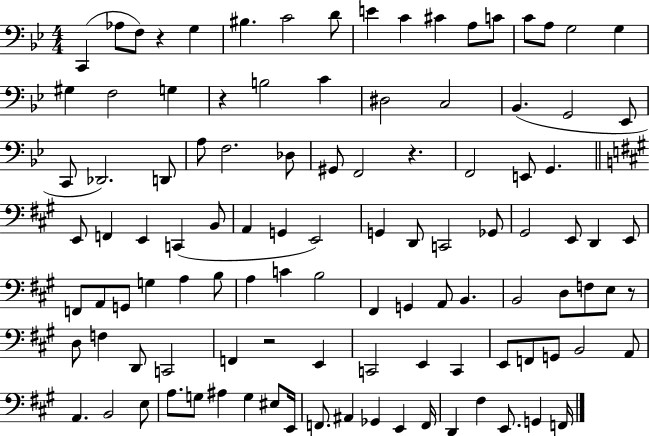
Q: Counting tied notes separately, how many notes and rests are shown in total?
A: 108